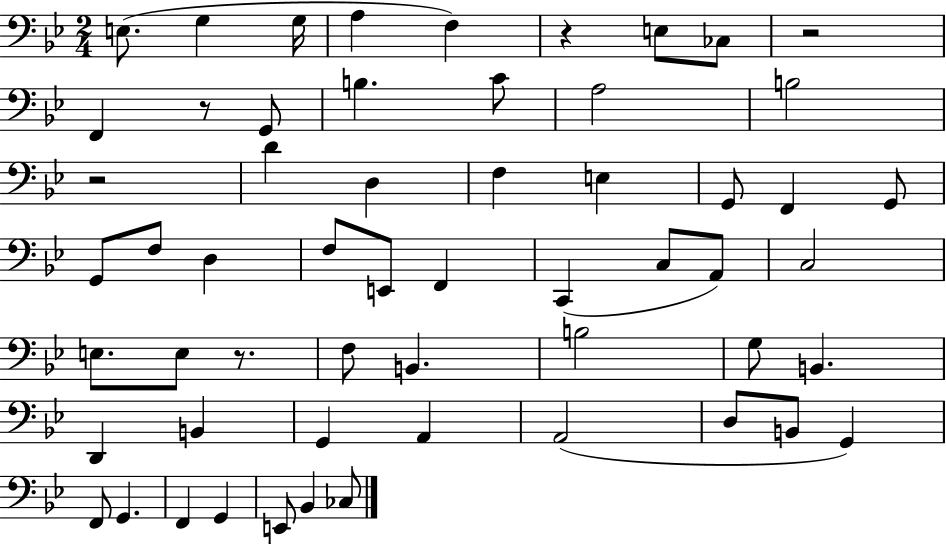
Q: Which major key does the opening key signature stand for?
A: Bb major